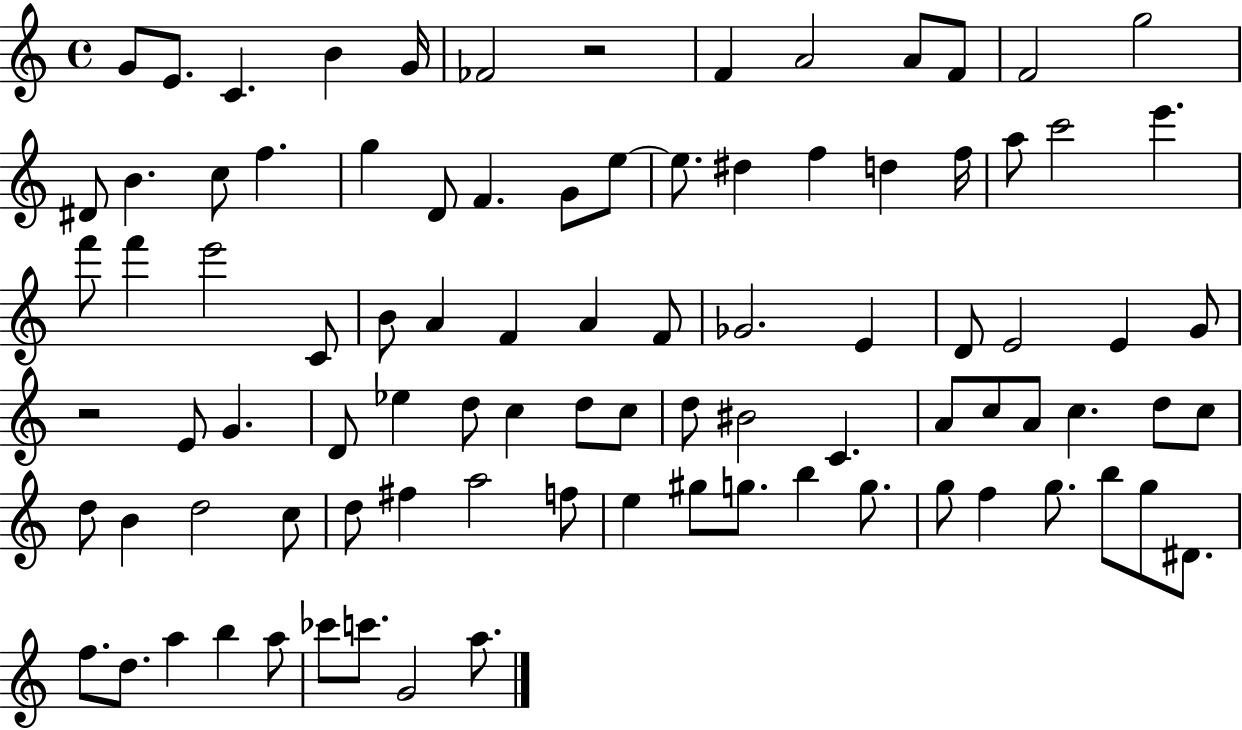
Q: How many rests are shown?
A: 2